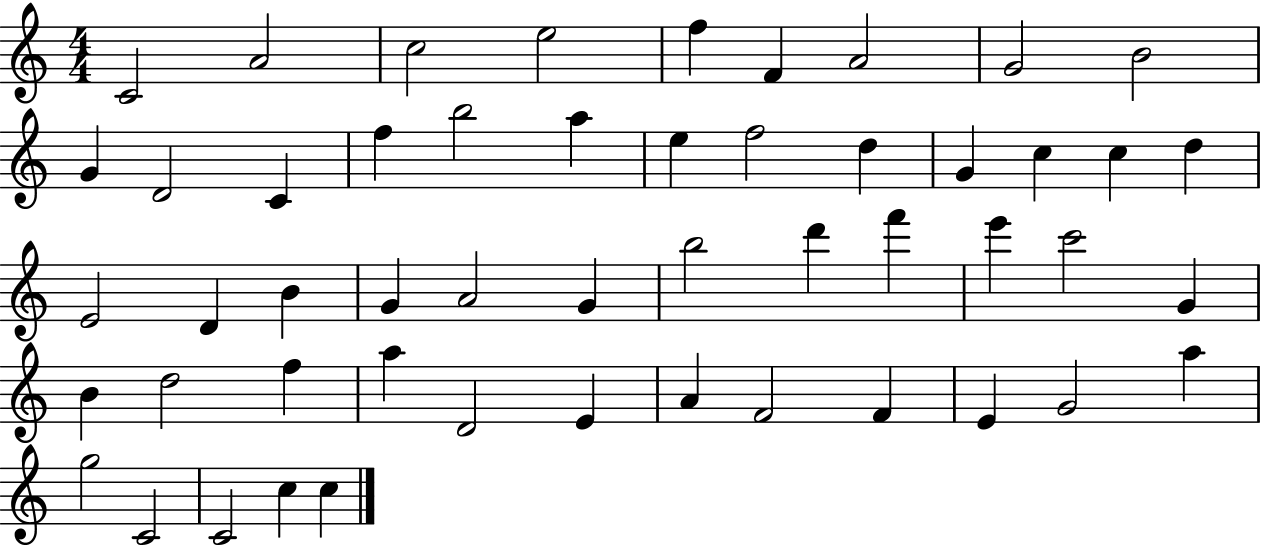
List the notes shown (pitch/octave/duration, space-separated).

C4/h A4/h C5/h E5/h F5/q F4/q A4/h G4/h B4/h G4/q D4/h C4/q F5/q B5/h A5/q E5/q F5/h D5/q G4/q C5/q C5/q D5/q E4/h D4/q B4/q G4/q A4/h G4/q B5/h D6/q F6/q E6/q C6/h G4/q B4/q D5/h F5/q A5/q D4/h E4/q A4/q F4/h F4/q E4/q G4/h A5/q G5/h C4/h C4/h C5/q C5/q